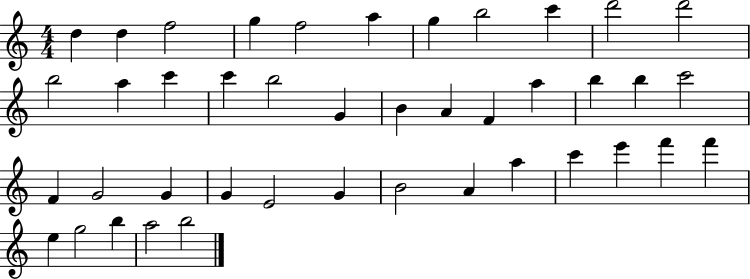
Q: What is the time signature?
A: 4/4